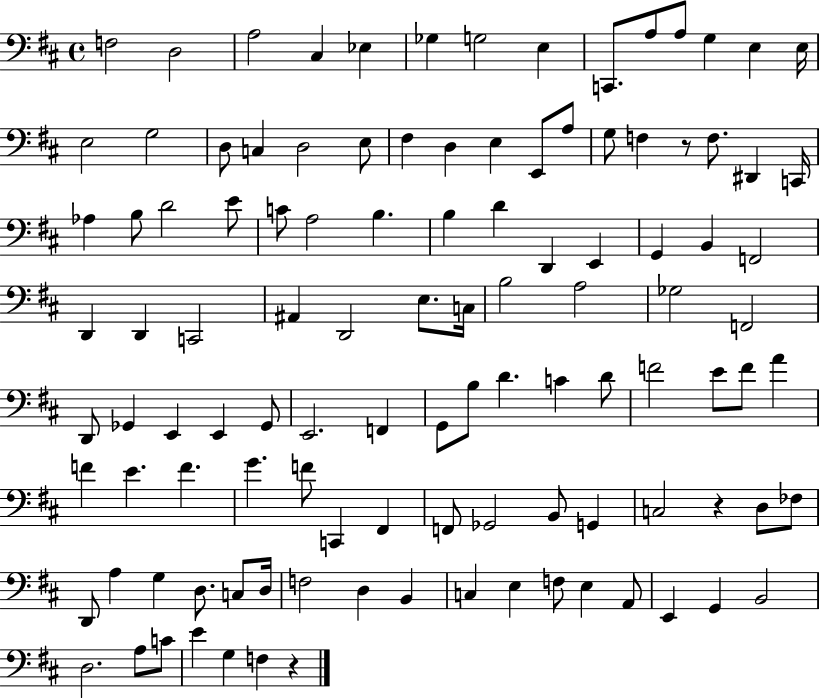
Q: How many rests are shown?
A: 3